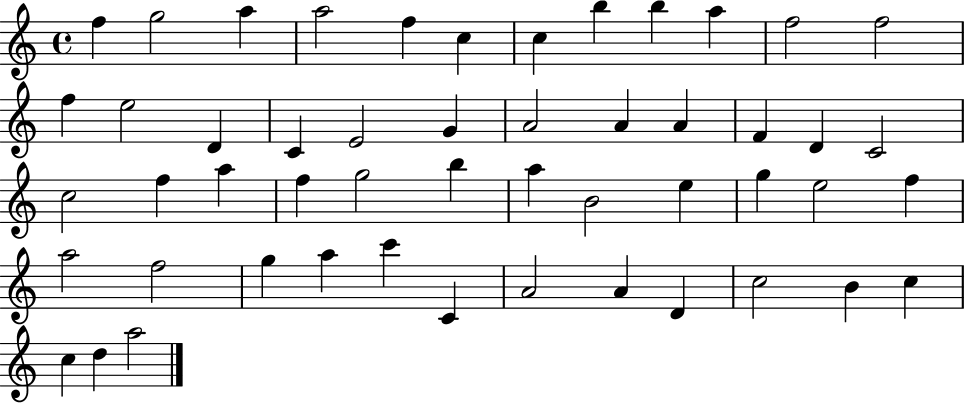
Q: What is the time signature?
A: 4/4